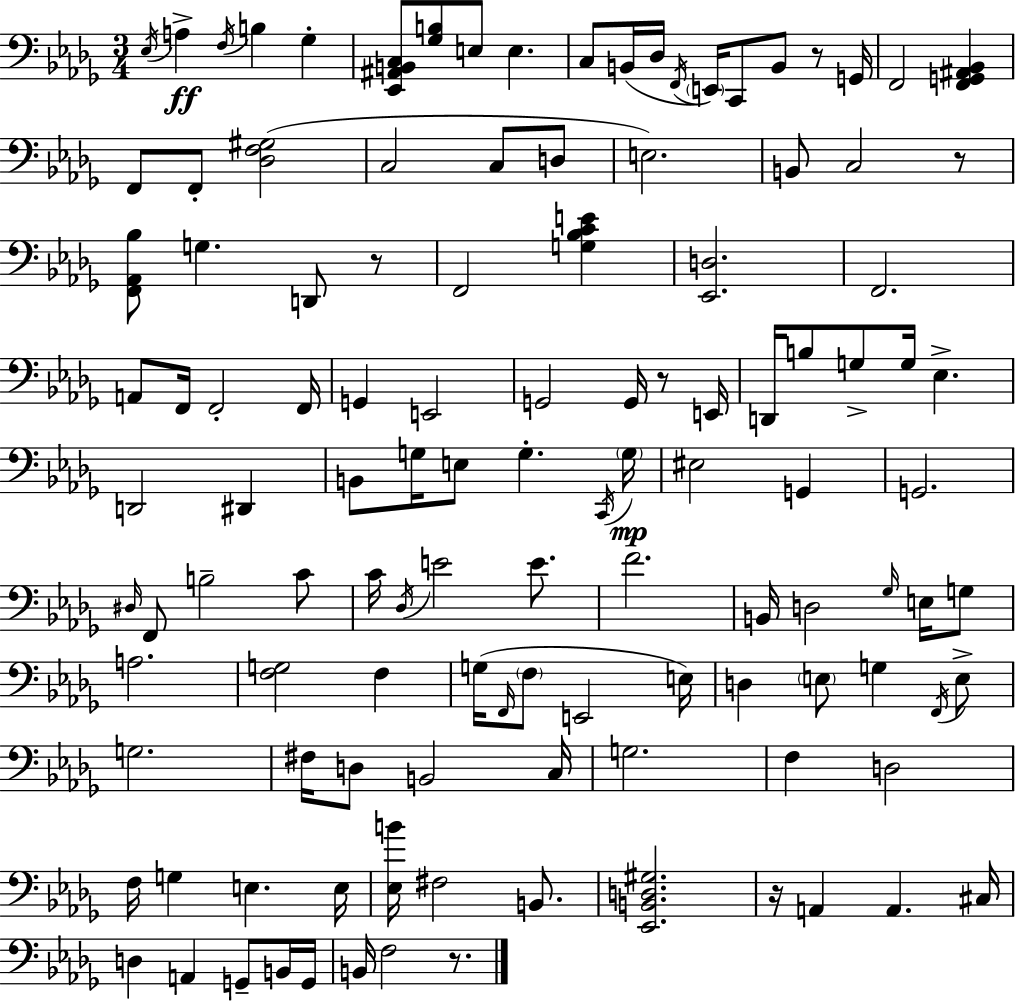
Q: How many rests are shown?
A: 6